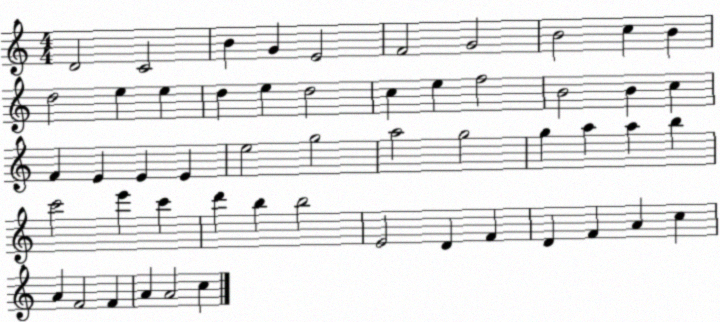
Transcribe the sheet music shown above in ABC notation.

X:1
T:
M:4/4
L:1/8
K:C
D4 C4 | B2 G2 E4 | F4 G4 | B4 c2 B2 |
d4 e2 e2 | d2 e2 d4 | c2 e2 f4 | B4 B2 c2 |
F2 E2 E2 E2 | e4 g4 | a4 g4 | g2 a2 a2 b2 |
c'4 e'2 c'2 | d'2 b2 b4 | E4 D2 F2 | D2 F2 A2 c2 |
A2 F4 F2 | A2 A4 c2 |]